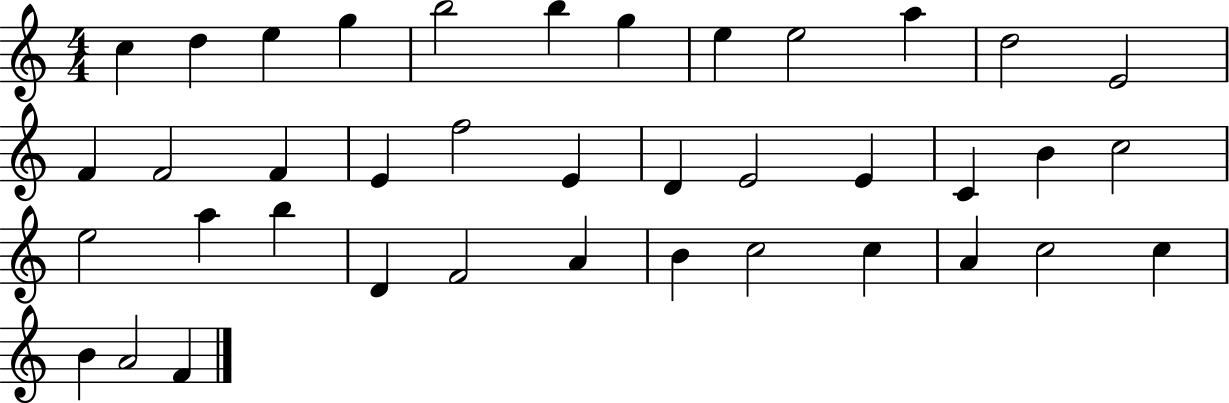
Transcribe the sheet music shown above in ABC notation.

X:1
T:
M:4/4
L:1/8
K:C
c2 d2 e2 g2 | b4 b2 g2 | e2 e4 a2 | d4 E4 |
F2 F4 F2 | E2 f4 E2 | D2 E4 E2 | C2 B2 c4 |
e4 a2 b2 | D2 F4 A2 | B2 c4 c2 | A2 c4 c2 |
B2 A4 F2 |]